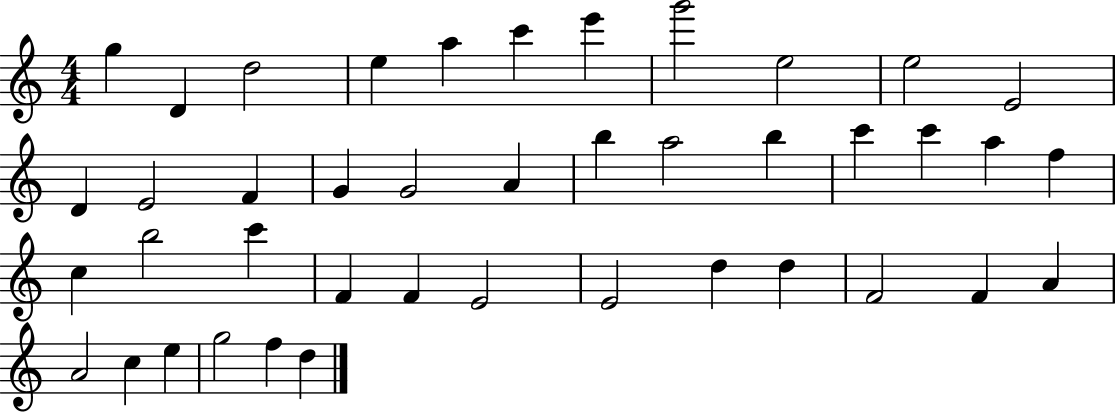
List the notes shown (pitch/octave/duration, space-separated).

G5/q D4/q D5/h E5/q A5/q C6/q E6/q G6/h E5/h E5/h E4/h D4/q E4/h F4/q G4/q G4/h A4/q B5/q A5/h B5/q C6/q C6/q A5/q F5/q C5/q B5/h C6/q F4/q F4/q E4/h E4/h D5/q D5/q F4/h F4/q A4/q A4/h C5/q E5/q G5/h F5/q D5/q